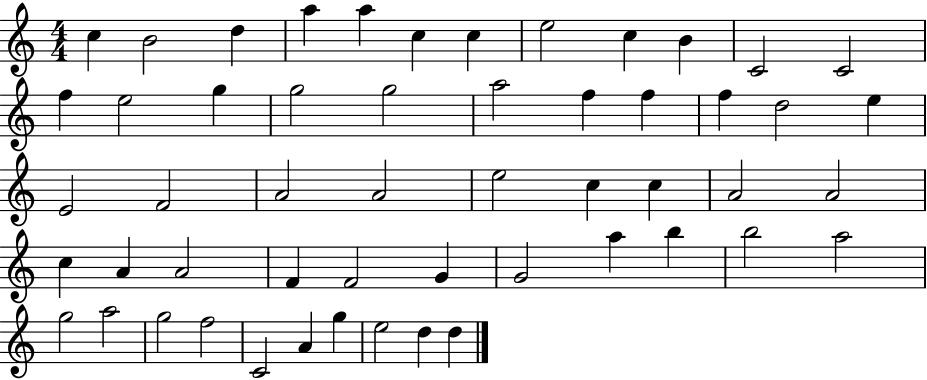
C5/q B4/h D5/q A5/q A5/q C5/q C5/q E5/h C5/q B4/q C4/h C4/h F5/q E5/h G5/q G5/h G5/h A5/h F5/q F5/q F5/q D5/h E5/q E4/h F4/h A4/h A4/h E5/h C5/q C5/q A4/h A4/h C5/q A4/q A4/h F4/q F4/h G4/q G4/h A5/q B5/q B5/h A5/h G5/h A5/h G5/h F5/h C4/h A4/q G5/q E5/h D5/q D5/q